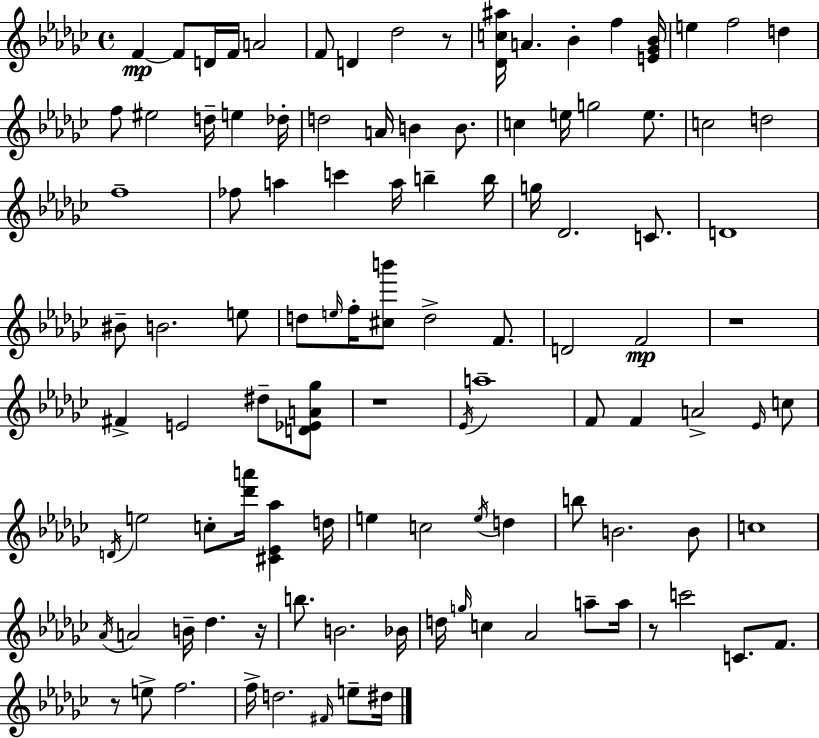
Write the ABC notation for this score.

X:1
T:
M:C
L:1/8
K:Ebm
!mp!F2- F =D/2 F/2 =A4 | F =D2 _d4 z | [D=c^a]/2 =A3 .B2 f2 [=EGB]/2 | =e2 f4 =d2 |
f ^e4 !tenuto!=d/2 =e2 ._d/2 | =d4 =A/2 =B2 =B3/2 | =c2 =e/2 =g4 =e3/2 | =c4 =d4 |
!tenuto!f8 | _f =a2 =c'2 =a/2 !tenuto!=b2 =b/2 | =g/2 D6 =C3/2 | =D8 |
!tenuto!^B =B6 =e | =d {=e/2} .f/2 [^c=b'] !accent!=d4 F3/2 | =D4 !mp!F4 | z8 |
!accent!^F2 =E4 !tenuto!^d [=D_E=Ag] | z8 | {/E/2} !tenuto!=a8 | F F2 !accent!=A4 {E/2} =c |
{/=D/2} =e4 .=c [_d'=a']/2 [^C_E_a]2 =d/2 | =e2 =c4 {/=e/2} =d2 | =b =B6 =B | =c8 |
{/A/2} =A4 !tenuto!=B/2 d3 z/2 | =b3/2 =B6 _B/2 | =d/2 {=g/2} =c2 A4 !tenuto!=a =a/2 | z =c'4 =C3/2 F3/2 |
z !accent!=e f6 | !accent!f/2 =d6 {^F/2} !tenuto!=e ^d/2 |]